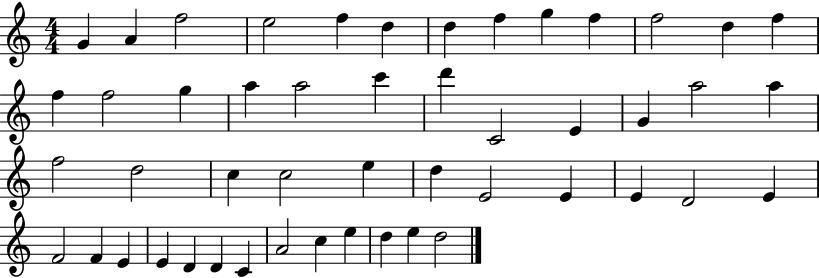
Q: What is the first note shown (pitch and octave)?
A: G4